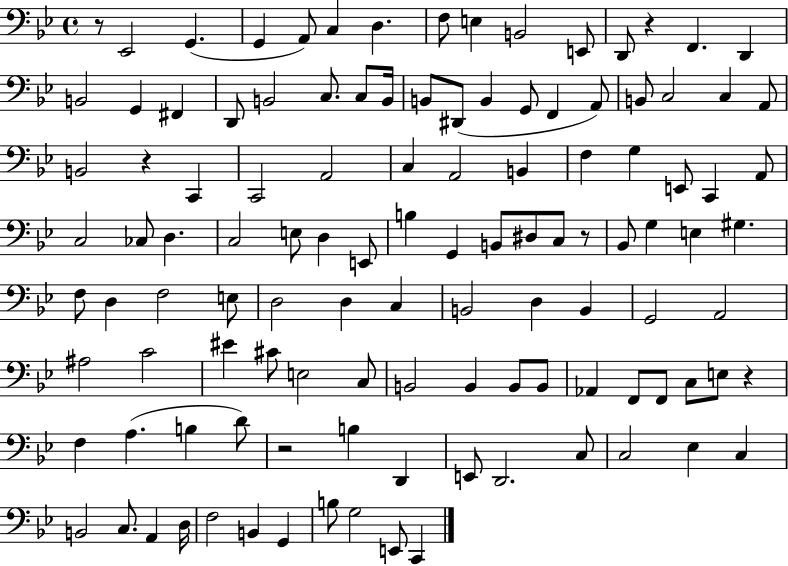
{
  \clef bass
  \time 4/4
  \defaultTimeSignature
  \key bes \major
  r8 ees,2 g,4.( | g,4 a,8) c4 d4. | f8 e4 b,2 e,8 | d,8 r4 f,4. d,4 | \break b,2 g,4 fis,4 | d,8 b,2 c8. c8 b,16 | b,8 dis,8( b,4 g,8 f,4 a,8) | b,8 c2 c4 a,8 | \break b,2 r4 c,4 | c,2 a,2 | c4 a,2 b,4 | f4 g4 e,8 c,4 a,8 | \break c2 ces8 d4. | c2 e8 d4 e,8 | b4 g,4 b,8 dis8 c8 r8 | bes,8 g4 e4 gis4. | \break f8 d4 f2 e8 | d2 d4 c4 | b,2 d4 b,4 | g,2 a,2 | \break ais2 c'2 | eis'4 cis'8 e2 c8 | b,2 b,4 b,8 b,8 | aes,4 f,8 f,8 c8 e8 r4 | \break f4 a4.( b4 d'8) | r2 b4 d,4 | e,8 d,2. c8 | c2 ees4 c4 | \break b,2 c8. a,4 d16 | f2 b,4 g,4 | b8 g2 e,8 c,4 | \bar "|."
}